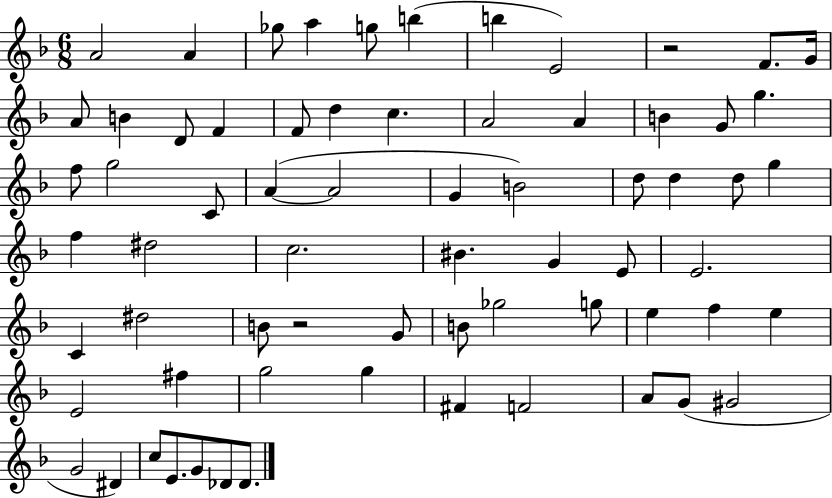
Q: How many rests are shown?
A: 2